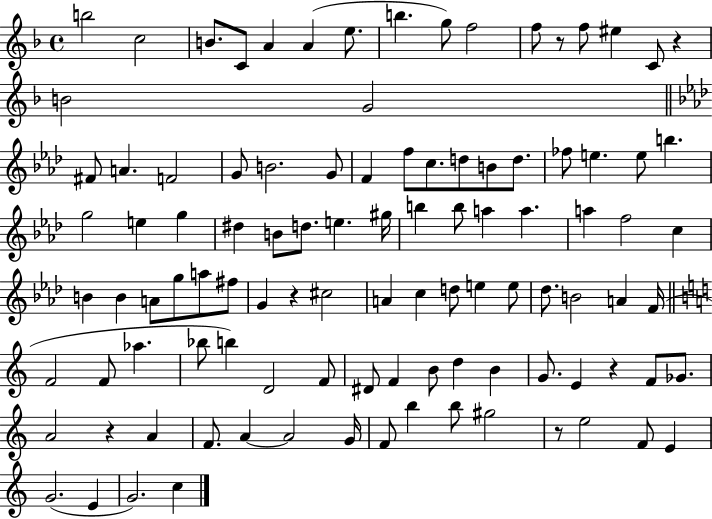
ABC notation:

X:1
T:
M:C
L:1/8
K:F
=b4 c4 | =B3/2 C A2 (A2 e3/2 | =b3 g) f4 | f z f ^e2 C z2 |
=B4 G4 ||
K:Fm
^F =A3 =F4 | G =B6 G | F2 f c3/2 =d =B =d3/2 | _f =e3 =e =b3 |
g4 =e2 g2 | ^d2 =B =d3/2 =e3 ^g/2 | =b2 =b =a2 =a3 | =a2 f4 c2 |
=B2 =B2 =A g =a ^f | G2 z2 ^c4 | =A2 c2 =d =e2 =e | d3/2 =B4 =A2 (F/2 ||
K:C
F4 F _a3 | _b =b2) D4 F | ^D F2 B =d2 B2 | G3/2 E2 z2 F _G3/2 |
A4 z2 A2 | F3/2 A2- A4 G/2 | F b2 b ^g4 | z e4 F E2 |
(G6 E2 | G6) c2 |]